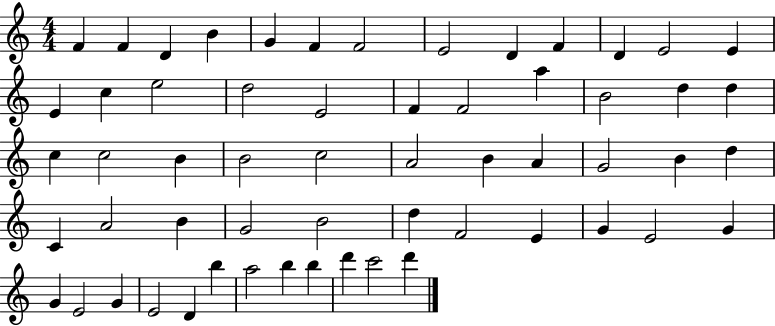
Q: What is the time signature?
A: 4/4